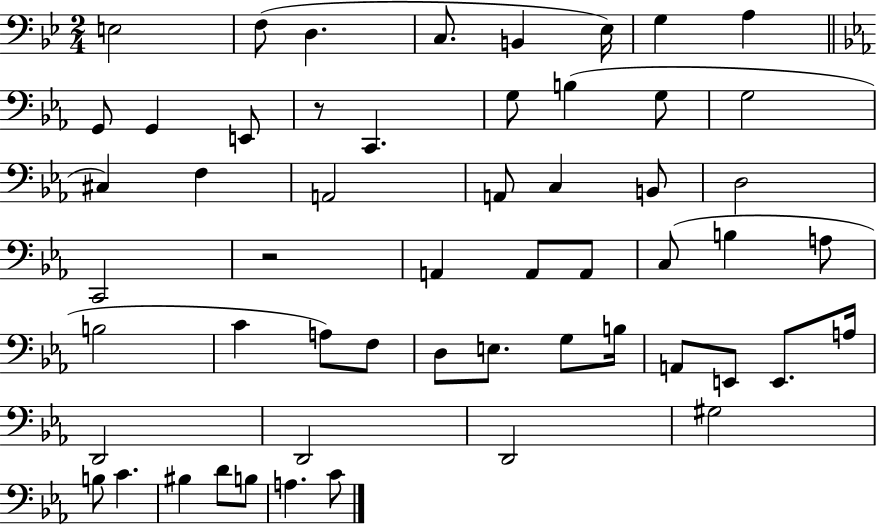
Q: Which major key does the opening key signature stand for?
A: Bb major